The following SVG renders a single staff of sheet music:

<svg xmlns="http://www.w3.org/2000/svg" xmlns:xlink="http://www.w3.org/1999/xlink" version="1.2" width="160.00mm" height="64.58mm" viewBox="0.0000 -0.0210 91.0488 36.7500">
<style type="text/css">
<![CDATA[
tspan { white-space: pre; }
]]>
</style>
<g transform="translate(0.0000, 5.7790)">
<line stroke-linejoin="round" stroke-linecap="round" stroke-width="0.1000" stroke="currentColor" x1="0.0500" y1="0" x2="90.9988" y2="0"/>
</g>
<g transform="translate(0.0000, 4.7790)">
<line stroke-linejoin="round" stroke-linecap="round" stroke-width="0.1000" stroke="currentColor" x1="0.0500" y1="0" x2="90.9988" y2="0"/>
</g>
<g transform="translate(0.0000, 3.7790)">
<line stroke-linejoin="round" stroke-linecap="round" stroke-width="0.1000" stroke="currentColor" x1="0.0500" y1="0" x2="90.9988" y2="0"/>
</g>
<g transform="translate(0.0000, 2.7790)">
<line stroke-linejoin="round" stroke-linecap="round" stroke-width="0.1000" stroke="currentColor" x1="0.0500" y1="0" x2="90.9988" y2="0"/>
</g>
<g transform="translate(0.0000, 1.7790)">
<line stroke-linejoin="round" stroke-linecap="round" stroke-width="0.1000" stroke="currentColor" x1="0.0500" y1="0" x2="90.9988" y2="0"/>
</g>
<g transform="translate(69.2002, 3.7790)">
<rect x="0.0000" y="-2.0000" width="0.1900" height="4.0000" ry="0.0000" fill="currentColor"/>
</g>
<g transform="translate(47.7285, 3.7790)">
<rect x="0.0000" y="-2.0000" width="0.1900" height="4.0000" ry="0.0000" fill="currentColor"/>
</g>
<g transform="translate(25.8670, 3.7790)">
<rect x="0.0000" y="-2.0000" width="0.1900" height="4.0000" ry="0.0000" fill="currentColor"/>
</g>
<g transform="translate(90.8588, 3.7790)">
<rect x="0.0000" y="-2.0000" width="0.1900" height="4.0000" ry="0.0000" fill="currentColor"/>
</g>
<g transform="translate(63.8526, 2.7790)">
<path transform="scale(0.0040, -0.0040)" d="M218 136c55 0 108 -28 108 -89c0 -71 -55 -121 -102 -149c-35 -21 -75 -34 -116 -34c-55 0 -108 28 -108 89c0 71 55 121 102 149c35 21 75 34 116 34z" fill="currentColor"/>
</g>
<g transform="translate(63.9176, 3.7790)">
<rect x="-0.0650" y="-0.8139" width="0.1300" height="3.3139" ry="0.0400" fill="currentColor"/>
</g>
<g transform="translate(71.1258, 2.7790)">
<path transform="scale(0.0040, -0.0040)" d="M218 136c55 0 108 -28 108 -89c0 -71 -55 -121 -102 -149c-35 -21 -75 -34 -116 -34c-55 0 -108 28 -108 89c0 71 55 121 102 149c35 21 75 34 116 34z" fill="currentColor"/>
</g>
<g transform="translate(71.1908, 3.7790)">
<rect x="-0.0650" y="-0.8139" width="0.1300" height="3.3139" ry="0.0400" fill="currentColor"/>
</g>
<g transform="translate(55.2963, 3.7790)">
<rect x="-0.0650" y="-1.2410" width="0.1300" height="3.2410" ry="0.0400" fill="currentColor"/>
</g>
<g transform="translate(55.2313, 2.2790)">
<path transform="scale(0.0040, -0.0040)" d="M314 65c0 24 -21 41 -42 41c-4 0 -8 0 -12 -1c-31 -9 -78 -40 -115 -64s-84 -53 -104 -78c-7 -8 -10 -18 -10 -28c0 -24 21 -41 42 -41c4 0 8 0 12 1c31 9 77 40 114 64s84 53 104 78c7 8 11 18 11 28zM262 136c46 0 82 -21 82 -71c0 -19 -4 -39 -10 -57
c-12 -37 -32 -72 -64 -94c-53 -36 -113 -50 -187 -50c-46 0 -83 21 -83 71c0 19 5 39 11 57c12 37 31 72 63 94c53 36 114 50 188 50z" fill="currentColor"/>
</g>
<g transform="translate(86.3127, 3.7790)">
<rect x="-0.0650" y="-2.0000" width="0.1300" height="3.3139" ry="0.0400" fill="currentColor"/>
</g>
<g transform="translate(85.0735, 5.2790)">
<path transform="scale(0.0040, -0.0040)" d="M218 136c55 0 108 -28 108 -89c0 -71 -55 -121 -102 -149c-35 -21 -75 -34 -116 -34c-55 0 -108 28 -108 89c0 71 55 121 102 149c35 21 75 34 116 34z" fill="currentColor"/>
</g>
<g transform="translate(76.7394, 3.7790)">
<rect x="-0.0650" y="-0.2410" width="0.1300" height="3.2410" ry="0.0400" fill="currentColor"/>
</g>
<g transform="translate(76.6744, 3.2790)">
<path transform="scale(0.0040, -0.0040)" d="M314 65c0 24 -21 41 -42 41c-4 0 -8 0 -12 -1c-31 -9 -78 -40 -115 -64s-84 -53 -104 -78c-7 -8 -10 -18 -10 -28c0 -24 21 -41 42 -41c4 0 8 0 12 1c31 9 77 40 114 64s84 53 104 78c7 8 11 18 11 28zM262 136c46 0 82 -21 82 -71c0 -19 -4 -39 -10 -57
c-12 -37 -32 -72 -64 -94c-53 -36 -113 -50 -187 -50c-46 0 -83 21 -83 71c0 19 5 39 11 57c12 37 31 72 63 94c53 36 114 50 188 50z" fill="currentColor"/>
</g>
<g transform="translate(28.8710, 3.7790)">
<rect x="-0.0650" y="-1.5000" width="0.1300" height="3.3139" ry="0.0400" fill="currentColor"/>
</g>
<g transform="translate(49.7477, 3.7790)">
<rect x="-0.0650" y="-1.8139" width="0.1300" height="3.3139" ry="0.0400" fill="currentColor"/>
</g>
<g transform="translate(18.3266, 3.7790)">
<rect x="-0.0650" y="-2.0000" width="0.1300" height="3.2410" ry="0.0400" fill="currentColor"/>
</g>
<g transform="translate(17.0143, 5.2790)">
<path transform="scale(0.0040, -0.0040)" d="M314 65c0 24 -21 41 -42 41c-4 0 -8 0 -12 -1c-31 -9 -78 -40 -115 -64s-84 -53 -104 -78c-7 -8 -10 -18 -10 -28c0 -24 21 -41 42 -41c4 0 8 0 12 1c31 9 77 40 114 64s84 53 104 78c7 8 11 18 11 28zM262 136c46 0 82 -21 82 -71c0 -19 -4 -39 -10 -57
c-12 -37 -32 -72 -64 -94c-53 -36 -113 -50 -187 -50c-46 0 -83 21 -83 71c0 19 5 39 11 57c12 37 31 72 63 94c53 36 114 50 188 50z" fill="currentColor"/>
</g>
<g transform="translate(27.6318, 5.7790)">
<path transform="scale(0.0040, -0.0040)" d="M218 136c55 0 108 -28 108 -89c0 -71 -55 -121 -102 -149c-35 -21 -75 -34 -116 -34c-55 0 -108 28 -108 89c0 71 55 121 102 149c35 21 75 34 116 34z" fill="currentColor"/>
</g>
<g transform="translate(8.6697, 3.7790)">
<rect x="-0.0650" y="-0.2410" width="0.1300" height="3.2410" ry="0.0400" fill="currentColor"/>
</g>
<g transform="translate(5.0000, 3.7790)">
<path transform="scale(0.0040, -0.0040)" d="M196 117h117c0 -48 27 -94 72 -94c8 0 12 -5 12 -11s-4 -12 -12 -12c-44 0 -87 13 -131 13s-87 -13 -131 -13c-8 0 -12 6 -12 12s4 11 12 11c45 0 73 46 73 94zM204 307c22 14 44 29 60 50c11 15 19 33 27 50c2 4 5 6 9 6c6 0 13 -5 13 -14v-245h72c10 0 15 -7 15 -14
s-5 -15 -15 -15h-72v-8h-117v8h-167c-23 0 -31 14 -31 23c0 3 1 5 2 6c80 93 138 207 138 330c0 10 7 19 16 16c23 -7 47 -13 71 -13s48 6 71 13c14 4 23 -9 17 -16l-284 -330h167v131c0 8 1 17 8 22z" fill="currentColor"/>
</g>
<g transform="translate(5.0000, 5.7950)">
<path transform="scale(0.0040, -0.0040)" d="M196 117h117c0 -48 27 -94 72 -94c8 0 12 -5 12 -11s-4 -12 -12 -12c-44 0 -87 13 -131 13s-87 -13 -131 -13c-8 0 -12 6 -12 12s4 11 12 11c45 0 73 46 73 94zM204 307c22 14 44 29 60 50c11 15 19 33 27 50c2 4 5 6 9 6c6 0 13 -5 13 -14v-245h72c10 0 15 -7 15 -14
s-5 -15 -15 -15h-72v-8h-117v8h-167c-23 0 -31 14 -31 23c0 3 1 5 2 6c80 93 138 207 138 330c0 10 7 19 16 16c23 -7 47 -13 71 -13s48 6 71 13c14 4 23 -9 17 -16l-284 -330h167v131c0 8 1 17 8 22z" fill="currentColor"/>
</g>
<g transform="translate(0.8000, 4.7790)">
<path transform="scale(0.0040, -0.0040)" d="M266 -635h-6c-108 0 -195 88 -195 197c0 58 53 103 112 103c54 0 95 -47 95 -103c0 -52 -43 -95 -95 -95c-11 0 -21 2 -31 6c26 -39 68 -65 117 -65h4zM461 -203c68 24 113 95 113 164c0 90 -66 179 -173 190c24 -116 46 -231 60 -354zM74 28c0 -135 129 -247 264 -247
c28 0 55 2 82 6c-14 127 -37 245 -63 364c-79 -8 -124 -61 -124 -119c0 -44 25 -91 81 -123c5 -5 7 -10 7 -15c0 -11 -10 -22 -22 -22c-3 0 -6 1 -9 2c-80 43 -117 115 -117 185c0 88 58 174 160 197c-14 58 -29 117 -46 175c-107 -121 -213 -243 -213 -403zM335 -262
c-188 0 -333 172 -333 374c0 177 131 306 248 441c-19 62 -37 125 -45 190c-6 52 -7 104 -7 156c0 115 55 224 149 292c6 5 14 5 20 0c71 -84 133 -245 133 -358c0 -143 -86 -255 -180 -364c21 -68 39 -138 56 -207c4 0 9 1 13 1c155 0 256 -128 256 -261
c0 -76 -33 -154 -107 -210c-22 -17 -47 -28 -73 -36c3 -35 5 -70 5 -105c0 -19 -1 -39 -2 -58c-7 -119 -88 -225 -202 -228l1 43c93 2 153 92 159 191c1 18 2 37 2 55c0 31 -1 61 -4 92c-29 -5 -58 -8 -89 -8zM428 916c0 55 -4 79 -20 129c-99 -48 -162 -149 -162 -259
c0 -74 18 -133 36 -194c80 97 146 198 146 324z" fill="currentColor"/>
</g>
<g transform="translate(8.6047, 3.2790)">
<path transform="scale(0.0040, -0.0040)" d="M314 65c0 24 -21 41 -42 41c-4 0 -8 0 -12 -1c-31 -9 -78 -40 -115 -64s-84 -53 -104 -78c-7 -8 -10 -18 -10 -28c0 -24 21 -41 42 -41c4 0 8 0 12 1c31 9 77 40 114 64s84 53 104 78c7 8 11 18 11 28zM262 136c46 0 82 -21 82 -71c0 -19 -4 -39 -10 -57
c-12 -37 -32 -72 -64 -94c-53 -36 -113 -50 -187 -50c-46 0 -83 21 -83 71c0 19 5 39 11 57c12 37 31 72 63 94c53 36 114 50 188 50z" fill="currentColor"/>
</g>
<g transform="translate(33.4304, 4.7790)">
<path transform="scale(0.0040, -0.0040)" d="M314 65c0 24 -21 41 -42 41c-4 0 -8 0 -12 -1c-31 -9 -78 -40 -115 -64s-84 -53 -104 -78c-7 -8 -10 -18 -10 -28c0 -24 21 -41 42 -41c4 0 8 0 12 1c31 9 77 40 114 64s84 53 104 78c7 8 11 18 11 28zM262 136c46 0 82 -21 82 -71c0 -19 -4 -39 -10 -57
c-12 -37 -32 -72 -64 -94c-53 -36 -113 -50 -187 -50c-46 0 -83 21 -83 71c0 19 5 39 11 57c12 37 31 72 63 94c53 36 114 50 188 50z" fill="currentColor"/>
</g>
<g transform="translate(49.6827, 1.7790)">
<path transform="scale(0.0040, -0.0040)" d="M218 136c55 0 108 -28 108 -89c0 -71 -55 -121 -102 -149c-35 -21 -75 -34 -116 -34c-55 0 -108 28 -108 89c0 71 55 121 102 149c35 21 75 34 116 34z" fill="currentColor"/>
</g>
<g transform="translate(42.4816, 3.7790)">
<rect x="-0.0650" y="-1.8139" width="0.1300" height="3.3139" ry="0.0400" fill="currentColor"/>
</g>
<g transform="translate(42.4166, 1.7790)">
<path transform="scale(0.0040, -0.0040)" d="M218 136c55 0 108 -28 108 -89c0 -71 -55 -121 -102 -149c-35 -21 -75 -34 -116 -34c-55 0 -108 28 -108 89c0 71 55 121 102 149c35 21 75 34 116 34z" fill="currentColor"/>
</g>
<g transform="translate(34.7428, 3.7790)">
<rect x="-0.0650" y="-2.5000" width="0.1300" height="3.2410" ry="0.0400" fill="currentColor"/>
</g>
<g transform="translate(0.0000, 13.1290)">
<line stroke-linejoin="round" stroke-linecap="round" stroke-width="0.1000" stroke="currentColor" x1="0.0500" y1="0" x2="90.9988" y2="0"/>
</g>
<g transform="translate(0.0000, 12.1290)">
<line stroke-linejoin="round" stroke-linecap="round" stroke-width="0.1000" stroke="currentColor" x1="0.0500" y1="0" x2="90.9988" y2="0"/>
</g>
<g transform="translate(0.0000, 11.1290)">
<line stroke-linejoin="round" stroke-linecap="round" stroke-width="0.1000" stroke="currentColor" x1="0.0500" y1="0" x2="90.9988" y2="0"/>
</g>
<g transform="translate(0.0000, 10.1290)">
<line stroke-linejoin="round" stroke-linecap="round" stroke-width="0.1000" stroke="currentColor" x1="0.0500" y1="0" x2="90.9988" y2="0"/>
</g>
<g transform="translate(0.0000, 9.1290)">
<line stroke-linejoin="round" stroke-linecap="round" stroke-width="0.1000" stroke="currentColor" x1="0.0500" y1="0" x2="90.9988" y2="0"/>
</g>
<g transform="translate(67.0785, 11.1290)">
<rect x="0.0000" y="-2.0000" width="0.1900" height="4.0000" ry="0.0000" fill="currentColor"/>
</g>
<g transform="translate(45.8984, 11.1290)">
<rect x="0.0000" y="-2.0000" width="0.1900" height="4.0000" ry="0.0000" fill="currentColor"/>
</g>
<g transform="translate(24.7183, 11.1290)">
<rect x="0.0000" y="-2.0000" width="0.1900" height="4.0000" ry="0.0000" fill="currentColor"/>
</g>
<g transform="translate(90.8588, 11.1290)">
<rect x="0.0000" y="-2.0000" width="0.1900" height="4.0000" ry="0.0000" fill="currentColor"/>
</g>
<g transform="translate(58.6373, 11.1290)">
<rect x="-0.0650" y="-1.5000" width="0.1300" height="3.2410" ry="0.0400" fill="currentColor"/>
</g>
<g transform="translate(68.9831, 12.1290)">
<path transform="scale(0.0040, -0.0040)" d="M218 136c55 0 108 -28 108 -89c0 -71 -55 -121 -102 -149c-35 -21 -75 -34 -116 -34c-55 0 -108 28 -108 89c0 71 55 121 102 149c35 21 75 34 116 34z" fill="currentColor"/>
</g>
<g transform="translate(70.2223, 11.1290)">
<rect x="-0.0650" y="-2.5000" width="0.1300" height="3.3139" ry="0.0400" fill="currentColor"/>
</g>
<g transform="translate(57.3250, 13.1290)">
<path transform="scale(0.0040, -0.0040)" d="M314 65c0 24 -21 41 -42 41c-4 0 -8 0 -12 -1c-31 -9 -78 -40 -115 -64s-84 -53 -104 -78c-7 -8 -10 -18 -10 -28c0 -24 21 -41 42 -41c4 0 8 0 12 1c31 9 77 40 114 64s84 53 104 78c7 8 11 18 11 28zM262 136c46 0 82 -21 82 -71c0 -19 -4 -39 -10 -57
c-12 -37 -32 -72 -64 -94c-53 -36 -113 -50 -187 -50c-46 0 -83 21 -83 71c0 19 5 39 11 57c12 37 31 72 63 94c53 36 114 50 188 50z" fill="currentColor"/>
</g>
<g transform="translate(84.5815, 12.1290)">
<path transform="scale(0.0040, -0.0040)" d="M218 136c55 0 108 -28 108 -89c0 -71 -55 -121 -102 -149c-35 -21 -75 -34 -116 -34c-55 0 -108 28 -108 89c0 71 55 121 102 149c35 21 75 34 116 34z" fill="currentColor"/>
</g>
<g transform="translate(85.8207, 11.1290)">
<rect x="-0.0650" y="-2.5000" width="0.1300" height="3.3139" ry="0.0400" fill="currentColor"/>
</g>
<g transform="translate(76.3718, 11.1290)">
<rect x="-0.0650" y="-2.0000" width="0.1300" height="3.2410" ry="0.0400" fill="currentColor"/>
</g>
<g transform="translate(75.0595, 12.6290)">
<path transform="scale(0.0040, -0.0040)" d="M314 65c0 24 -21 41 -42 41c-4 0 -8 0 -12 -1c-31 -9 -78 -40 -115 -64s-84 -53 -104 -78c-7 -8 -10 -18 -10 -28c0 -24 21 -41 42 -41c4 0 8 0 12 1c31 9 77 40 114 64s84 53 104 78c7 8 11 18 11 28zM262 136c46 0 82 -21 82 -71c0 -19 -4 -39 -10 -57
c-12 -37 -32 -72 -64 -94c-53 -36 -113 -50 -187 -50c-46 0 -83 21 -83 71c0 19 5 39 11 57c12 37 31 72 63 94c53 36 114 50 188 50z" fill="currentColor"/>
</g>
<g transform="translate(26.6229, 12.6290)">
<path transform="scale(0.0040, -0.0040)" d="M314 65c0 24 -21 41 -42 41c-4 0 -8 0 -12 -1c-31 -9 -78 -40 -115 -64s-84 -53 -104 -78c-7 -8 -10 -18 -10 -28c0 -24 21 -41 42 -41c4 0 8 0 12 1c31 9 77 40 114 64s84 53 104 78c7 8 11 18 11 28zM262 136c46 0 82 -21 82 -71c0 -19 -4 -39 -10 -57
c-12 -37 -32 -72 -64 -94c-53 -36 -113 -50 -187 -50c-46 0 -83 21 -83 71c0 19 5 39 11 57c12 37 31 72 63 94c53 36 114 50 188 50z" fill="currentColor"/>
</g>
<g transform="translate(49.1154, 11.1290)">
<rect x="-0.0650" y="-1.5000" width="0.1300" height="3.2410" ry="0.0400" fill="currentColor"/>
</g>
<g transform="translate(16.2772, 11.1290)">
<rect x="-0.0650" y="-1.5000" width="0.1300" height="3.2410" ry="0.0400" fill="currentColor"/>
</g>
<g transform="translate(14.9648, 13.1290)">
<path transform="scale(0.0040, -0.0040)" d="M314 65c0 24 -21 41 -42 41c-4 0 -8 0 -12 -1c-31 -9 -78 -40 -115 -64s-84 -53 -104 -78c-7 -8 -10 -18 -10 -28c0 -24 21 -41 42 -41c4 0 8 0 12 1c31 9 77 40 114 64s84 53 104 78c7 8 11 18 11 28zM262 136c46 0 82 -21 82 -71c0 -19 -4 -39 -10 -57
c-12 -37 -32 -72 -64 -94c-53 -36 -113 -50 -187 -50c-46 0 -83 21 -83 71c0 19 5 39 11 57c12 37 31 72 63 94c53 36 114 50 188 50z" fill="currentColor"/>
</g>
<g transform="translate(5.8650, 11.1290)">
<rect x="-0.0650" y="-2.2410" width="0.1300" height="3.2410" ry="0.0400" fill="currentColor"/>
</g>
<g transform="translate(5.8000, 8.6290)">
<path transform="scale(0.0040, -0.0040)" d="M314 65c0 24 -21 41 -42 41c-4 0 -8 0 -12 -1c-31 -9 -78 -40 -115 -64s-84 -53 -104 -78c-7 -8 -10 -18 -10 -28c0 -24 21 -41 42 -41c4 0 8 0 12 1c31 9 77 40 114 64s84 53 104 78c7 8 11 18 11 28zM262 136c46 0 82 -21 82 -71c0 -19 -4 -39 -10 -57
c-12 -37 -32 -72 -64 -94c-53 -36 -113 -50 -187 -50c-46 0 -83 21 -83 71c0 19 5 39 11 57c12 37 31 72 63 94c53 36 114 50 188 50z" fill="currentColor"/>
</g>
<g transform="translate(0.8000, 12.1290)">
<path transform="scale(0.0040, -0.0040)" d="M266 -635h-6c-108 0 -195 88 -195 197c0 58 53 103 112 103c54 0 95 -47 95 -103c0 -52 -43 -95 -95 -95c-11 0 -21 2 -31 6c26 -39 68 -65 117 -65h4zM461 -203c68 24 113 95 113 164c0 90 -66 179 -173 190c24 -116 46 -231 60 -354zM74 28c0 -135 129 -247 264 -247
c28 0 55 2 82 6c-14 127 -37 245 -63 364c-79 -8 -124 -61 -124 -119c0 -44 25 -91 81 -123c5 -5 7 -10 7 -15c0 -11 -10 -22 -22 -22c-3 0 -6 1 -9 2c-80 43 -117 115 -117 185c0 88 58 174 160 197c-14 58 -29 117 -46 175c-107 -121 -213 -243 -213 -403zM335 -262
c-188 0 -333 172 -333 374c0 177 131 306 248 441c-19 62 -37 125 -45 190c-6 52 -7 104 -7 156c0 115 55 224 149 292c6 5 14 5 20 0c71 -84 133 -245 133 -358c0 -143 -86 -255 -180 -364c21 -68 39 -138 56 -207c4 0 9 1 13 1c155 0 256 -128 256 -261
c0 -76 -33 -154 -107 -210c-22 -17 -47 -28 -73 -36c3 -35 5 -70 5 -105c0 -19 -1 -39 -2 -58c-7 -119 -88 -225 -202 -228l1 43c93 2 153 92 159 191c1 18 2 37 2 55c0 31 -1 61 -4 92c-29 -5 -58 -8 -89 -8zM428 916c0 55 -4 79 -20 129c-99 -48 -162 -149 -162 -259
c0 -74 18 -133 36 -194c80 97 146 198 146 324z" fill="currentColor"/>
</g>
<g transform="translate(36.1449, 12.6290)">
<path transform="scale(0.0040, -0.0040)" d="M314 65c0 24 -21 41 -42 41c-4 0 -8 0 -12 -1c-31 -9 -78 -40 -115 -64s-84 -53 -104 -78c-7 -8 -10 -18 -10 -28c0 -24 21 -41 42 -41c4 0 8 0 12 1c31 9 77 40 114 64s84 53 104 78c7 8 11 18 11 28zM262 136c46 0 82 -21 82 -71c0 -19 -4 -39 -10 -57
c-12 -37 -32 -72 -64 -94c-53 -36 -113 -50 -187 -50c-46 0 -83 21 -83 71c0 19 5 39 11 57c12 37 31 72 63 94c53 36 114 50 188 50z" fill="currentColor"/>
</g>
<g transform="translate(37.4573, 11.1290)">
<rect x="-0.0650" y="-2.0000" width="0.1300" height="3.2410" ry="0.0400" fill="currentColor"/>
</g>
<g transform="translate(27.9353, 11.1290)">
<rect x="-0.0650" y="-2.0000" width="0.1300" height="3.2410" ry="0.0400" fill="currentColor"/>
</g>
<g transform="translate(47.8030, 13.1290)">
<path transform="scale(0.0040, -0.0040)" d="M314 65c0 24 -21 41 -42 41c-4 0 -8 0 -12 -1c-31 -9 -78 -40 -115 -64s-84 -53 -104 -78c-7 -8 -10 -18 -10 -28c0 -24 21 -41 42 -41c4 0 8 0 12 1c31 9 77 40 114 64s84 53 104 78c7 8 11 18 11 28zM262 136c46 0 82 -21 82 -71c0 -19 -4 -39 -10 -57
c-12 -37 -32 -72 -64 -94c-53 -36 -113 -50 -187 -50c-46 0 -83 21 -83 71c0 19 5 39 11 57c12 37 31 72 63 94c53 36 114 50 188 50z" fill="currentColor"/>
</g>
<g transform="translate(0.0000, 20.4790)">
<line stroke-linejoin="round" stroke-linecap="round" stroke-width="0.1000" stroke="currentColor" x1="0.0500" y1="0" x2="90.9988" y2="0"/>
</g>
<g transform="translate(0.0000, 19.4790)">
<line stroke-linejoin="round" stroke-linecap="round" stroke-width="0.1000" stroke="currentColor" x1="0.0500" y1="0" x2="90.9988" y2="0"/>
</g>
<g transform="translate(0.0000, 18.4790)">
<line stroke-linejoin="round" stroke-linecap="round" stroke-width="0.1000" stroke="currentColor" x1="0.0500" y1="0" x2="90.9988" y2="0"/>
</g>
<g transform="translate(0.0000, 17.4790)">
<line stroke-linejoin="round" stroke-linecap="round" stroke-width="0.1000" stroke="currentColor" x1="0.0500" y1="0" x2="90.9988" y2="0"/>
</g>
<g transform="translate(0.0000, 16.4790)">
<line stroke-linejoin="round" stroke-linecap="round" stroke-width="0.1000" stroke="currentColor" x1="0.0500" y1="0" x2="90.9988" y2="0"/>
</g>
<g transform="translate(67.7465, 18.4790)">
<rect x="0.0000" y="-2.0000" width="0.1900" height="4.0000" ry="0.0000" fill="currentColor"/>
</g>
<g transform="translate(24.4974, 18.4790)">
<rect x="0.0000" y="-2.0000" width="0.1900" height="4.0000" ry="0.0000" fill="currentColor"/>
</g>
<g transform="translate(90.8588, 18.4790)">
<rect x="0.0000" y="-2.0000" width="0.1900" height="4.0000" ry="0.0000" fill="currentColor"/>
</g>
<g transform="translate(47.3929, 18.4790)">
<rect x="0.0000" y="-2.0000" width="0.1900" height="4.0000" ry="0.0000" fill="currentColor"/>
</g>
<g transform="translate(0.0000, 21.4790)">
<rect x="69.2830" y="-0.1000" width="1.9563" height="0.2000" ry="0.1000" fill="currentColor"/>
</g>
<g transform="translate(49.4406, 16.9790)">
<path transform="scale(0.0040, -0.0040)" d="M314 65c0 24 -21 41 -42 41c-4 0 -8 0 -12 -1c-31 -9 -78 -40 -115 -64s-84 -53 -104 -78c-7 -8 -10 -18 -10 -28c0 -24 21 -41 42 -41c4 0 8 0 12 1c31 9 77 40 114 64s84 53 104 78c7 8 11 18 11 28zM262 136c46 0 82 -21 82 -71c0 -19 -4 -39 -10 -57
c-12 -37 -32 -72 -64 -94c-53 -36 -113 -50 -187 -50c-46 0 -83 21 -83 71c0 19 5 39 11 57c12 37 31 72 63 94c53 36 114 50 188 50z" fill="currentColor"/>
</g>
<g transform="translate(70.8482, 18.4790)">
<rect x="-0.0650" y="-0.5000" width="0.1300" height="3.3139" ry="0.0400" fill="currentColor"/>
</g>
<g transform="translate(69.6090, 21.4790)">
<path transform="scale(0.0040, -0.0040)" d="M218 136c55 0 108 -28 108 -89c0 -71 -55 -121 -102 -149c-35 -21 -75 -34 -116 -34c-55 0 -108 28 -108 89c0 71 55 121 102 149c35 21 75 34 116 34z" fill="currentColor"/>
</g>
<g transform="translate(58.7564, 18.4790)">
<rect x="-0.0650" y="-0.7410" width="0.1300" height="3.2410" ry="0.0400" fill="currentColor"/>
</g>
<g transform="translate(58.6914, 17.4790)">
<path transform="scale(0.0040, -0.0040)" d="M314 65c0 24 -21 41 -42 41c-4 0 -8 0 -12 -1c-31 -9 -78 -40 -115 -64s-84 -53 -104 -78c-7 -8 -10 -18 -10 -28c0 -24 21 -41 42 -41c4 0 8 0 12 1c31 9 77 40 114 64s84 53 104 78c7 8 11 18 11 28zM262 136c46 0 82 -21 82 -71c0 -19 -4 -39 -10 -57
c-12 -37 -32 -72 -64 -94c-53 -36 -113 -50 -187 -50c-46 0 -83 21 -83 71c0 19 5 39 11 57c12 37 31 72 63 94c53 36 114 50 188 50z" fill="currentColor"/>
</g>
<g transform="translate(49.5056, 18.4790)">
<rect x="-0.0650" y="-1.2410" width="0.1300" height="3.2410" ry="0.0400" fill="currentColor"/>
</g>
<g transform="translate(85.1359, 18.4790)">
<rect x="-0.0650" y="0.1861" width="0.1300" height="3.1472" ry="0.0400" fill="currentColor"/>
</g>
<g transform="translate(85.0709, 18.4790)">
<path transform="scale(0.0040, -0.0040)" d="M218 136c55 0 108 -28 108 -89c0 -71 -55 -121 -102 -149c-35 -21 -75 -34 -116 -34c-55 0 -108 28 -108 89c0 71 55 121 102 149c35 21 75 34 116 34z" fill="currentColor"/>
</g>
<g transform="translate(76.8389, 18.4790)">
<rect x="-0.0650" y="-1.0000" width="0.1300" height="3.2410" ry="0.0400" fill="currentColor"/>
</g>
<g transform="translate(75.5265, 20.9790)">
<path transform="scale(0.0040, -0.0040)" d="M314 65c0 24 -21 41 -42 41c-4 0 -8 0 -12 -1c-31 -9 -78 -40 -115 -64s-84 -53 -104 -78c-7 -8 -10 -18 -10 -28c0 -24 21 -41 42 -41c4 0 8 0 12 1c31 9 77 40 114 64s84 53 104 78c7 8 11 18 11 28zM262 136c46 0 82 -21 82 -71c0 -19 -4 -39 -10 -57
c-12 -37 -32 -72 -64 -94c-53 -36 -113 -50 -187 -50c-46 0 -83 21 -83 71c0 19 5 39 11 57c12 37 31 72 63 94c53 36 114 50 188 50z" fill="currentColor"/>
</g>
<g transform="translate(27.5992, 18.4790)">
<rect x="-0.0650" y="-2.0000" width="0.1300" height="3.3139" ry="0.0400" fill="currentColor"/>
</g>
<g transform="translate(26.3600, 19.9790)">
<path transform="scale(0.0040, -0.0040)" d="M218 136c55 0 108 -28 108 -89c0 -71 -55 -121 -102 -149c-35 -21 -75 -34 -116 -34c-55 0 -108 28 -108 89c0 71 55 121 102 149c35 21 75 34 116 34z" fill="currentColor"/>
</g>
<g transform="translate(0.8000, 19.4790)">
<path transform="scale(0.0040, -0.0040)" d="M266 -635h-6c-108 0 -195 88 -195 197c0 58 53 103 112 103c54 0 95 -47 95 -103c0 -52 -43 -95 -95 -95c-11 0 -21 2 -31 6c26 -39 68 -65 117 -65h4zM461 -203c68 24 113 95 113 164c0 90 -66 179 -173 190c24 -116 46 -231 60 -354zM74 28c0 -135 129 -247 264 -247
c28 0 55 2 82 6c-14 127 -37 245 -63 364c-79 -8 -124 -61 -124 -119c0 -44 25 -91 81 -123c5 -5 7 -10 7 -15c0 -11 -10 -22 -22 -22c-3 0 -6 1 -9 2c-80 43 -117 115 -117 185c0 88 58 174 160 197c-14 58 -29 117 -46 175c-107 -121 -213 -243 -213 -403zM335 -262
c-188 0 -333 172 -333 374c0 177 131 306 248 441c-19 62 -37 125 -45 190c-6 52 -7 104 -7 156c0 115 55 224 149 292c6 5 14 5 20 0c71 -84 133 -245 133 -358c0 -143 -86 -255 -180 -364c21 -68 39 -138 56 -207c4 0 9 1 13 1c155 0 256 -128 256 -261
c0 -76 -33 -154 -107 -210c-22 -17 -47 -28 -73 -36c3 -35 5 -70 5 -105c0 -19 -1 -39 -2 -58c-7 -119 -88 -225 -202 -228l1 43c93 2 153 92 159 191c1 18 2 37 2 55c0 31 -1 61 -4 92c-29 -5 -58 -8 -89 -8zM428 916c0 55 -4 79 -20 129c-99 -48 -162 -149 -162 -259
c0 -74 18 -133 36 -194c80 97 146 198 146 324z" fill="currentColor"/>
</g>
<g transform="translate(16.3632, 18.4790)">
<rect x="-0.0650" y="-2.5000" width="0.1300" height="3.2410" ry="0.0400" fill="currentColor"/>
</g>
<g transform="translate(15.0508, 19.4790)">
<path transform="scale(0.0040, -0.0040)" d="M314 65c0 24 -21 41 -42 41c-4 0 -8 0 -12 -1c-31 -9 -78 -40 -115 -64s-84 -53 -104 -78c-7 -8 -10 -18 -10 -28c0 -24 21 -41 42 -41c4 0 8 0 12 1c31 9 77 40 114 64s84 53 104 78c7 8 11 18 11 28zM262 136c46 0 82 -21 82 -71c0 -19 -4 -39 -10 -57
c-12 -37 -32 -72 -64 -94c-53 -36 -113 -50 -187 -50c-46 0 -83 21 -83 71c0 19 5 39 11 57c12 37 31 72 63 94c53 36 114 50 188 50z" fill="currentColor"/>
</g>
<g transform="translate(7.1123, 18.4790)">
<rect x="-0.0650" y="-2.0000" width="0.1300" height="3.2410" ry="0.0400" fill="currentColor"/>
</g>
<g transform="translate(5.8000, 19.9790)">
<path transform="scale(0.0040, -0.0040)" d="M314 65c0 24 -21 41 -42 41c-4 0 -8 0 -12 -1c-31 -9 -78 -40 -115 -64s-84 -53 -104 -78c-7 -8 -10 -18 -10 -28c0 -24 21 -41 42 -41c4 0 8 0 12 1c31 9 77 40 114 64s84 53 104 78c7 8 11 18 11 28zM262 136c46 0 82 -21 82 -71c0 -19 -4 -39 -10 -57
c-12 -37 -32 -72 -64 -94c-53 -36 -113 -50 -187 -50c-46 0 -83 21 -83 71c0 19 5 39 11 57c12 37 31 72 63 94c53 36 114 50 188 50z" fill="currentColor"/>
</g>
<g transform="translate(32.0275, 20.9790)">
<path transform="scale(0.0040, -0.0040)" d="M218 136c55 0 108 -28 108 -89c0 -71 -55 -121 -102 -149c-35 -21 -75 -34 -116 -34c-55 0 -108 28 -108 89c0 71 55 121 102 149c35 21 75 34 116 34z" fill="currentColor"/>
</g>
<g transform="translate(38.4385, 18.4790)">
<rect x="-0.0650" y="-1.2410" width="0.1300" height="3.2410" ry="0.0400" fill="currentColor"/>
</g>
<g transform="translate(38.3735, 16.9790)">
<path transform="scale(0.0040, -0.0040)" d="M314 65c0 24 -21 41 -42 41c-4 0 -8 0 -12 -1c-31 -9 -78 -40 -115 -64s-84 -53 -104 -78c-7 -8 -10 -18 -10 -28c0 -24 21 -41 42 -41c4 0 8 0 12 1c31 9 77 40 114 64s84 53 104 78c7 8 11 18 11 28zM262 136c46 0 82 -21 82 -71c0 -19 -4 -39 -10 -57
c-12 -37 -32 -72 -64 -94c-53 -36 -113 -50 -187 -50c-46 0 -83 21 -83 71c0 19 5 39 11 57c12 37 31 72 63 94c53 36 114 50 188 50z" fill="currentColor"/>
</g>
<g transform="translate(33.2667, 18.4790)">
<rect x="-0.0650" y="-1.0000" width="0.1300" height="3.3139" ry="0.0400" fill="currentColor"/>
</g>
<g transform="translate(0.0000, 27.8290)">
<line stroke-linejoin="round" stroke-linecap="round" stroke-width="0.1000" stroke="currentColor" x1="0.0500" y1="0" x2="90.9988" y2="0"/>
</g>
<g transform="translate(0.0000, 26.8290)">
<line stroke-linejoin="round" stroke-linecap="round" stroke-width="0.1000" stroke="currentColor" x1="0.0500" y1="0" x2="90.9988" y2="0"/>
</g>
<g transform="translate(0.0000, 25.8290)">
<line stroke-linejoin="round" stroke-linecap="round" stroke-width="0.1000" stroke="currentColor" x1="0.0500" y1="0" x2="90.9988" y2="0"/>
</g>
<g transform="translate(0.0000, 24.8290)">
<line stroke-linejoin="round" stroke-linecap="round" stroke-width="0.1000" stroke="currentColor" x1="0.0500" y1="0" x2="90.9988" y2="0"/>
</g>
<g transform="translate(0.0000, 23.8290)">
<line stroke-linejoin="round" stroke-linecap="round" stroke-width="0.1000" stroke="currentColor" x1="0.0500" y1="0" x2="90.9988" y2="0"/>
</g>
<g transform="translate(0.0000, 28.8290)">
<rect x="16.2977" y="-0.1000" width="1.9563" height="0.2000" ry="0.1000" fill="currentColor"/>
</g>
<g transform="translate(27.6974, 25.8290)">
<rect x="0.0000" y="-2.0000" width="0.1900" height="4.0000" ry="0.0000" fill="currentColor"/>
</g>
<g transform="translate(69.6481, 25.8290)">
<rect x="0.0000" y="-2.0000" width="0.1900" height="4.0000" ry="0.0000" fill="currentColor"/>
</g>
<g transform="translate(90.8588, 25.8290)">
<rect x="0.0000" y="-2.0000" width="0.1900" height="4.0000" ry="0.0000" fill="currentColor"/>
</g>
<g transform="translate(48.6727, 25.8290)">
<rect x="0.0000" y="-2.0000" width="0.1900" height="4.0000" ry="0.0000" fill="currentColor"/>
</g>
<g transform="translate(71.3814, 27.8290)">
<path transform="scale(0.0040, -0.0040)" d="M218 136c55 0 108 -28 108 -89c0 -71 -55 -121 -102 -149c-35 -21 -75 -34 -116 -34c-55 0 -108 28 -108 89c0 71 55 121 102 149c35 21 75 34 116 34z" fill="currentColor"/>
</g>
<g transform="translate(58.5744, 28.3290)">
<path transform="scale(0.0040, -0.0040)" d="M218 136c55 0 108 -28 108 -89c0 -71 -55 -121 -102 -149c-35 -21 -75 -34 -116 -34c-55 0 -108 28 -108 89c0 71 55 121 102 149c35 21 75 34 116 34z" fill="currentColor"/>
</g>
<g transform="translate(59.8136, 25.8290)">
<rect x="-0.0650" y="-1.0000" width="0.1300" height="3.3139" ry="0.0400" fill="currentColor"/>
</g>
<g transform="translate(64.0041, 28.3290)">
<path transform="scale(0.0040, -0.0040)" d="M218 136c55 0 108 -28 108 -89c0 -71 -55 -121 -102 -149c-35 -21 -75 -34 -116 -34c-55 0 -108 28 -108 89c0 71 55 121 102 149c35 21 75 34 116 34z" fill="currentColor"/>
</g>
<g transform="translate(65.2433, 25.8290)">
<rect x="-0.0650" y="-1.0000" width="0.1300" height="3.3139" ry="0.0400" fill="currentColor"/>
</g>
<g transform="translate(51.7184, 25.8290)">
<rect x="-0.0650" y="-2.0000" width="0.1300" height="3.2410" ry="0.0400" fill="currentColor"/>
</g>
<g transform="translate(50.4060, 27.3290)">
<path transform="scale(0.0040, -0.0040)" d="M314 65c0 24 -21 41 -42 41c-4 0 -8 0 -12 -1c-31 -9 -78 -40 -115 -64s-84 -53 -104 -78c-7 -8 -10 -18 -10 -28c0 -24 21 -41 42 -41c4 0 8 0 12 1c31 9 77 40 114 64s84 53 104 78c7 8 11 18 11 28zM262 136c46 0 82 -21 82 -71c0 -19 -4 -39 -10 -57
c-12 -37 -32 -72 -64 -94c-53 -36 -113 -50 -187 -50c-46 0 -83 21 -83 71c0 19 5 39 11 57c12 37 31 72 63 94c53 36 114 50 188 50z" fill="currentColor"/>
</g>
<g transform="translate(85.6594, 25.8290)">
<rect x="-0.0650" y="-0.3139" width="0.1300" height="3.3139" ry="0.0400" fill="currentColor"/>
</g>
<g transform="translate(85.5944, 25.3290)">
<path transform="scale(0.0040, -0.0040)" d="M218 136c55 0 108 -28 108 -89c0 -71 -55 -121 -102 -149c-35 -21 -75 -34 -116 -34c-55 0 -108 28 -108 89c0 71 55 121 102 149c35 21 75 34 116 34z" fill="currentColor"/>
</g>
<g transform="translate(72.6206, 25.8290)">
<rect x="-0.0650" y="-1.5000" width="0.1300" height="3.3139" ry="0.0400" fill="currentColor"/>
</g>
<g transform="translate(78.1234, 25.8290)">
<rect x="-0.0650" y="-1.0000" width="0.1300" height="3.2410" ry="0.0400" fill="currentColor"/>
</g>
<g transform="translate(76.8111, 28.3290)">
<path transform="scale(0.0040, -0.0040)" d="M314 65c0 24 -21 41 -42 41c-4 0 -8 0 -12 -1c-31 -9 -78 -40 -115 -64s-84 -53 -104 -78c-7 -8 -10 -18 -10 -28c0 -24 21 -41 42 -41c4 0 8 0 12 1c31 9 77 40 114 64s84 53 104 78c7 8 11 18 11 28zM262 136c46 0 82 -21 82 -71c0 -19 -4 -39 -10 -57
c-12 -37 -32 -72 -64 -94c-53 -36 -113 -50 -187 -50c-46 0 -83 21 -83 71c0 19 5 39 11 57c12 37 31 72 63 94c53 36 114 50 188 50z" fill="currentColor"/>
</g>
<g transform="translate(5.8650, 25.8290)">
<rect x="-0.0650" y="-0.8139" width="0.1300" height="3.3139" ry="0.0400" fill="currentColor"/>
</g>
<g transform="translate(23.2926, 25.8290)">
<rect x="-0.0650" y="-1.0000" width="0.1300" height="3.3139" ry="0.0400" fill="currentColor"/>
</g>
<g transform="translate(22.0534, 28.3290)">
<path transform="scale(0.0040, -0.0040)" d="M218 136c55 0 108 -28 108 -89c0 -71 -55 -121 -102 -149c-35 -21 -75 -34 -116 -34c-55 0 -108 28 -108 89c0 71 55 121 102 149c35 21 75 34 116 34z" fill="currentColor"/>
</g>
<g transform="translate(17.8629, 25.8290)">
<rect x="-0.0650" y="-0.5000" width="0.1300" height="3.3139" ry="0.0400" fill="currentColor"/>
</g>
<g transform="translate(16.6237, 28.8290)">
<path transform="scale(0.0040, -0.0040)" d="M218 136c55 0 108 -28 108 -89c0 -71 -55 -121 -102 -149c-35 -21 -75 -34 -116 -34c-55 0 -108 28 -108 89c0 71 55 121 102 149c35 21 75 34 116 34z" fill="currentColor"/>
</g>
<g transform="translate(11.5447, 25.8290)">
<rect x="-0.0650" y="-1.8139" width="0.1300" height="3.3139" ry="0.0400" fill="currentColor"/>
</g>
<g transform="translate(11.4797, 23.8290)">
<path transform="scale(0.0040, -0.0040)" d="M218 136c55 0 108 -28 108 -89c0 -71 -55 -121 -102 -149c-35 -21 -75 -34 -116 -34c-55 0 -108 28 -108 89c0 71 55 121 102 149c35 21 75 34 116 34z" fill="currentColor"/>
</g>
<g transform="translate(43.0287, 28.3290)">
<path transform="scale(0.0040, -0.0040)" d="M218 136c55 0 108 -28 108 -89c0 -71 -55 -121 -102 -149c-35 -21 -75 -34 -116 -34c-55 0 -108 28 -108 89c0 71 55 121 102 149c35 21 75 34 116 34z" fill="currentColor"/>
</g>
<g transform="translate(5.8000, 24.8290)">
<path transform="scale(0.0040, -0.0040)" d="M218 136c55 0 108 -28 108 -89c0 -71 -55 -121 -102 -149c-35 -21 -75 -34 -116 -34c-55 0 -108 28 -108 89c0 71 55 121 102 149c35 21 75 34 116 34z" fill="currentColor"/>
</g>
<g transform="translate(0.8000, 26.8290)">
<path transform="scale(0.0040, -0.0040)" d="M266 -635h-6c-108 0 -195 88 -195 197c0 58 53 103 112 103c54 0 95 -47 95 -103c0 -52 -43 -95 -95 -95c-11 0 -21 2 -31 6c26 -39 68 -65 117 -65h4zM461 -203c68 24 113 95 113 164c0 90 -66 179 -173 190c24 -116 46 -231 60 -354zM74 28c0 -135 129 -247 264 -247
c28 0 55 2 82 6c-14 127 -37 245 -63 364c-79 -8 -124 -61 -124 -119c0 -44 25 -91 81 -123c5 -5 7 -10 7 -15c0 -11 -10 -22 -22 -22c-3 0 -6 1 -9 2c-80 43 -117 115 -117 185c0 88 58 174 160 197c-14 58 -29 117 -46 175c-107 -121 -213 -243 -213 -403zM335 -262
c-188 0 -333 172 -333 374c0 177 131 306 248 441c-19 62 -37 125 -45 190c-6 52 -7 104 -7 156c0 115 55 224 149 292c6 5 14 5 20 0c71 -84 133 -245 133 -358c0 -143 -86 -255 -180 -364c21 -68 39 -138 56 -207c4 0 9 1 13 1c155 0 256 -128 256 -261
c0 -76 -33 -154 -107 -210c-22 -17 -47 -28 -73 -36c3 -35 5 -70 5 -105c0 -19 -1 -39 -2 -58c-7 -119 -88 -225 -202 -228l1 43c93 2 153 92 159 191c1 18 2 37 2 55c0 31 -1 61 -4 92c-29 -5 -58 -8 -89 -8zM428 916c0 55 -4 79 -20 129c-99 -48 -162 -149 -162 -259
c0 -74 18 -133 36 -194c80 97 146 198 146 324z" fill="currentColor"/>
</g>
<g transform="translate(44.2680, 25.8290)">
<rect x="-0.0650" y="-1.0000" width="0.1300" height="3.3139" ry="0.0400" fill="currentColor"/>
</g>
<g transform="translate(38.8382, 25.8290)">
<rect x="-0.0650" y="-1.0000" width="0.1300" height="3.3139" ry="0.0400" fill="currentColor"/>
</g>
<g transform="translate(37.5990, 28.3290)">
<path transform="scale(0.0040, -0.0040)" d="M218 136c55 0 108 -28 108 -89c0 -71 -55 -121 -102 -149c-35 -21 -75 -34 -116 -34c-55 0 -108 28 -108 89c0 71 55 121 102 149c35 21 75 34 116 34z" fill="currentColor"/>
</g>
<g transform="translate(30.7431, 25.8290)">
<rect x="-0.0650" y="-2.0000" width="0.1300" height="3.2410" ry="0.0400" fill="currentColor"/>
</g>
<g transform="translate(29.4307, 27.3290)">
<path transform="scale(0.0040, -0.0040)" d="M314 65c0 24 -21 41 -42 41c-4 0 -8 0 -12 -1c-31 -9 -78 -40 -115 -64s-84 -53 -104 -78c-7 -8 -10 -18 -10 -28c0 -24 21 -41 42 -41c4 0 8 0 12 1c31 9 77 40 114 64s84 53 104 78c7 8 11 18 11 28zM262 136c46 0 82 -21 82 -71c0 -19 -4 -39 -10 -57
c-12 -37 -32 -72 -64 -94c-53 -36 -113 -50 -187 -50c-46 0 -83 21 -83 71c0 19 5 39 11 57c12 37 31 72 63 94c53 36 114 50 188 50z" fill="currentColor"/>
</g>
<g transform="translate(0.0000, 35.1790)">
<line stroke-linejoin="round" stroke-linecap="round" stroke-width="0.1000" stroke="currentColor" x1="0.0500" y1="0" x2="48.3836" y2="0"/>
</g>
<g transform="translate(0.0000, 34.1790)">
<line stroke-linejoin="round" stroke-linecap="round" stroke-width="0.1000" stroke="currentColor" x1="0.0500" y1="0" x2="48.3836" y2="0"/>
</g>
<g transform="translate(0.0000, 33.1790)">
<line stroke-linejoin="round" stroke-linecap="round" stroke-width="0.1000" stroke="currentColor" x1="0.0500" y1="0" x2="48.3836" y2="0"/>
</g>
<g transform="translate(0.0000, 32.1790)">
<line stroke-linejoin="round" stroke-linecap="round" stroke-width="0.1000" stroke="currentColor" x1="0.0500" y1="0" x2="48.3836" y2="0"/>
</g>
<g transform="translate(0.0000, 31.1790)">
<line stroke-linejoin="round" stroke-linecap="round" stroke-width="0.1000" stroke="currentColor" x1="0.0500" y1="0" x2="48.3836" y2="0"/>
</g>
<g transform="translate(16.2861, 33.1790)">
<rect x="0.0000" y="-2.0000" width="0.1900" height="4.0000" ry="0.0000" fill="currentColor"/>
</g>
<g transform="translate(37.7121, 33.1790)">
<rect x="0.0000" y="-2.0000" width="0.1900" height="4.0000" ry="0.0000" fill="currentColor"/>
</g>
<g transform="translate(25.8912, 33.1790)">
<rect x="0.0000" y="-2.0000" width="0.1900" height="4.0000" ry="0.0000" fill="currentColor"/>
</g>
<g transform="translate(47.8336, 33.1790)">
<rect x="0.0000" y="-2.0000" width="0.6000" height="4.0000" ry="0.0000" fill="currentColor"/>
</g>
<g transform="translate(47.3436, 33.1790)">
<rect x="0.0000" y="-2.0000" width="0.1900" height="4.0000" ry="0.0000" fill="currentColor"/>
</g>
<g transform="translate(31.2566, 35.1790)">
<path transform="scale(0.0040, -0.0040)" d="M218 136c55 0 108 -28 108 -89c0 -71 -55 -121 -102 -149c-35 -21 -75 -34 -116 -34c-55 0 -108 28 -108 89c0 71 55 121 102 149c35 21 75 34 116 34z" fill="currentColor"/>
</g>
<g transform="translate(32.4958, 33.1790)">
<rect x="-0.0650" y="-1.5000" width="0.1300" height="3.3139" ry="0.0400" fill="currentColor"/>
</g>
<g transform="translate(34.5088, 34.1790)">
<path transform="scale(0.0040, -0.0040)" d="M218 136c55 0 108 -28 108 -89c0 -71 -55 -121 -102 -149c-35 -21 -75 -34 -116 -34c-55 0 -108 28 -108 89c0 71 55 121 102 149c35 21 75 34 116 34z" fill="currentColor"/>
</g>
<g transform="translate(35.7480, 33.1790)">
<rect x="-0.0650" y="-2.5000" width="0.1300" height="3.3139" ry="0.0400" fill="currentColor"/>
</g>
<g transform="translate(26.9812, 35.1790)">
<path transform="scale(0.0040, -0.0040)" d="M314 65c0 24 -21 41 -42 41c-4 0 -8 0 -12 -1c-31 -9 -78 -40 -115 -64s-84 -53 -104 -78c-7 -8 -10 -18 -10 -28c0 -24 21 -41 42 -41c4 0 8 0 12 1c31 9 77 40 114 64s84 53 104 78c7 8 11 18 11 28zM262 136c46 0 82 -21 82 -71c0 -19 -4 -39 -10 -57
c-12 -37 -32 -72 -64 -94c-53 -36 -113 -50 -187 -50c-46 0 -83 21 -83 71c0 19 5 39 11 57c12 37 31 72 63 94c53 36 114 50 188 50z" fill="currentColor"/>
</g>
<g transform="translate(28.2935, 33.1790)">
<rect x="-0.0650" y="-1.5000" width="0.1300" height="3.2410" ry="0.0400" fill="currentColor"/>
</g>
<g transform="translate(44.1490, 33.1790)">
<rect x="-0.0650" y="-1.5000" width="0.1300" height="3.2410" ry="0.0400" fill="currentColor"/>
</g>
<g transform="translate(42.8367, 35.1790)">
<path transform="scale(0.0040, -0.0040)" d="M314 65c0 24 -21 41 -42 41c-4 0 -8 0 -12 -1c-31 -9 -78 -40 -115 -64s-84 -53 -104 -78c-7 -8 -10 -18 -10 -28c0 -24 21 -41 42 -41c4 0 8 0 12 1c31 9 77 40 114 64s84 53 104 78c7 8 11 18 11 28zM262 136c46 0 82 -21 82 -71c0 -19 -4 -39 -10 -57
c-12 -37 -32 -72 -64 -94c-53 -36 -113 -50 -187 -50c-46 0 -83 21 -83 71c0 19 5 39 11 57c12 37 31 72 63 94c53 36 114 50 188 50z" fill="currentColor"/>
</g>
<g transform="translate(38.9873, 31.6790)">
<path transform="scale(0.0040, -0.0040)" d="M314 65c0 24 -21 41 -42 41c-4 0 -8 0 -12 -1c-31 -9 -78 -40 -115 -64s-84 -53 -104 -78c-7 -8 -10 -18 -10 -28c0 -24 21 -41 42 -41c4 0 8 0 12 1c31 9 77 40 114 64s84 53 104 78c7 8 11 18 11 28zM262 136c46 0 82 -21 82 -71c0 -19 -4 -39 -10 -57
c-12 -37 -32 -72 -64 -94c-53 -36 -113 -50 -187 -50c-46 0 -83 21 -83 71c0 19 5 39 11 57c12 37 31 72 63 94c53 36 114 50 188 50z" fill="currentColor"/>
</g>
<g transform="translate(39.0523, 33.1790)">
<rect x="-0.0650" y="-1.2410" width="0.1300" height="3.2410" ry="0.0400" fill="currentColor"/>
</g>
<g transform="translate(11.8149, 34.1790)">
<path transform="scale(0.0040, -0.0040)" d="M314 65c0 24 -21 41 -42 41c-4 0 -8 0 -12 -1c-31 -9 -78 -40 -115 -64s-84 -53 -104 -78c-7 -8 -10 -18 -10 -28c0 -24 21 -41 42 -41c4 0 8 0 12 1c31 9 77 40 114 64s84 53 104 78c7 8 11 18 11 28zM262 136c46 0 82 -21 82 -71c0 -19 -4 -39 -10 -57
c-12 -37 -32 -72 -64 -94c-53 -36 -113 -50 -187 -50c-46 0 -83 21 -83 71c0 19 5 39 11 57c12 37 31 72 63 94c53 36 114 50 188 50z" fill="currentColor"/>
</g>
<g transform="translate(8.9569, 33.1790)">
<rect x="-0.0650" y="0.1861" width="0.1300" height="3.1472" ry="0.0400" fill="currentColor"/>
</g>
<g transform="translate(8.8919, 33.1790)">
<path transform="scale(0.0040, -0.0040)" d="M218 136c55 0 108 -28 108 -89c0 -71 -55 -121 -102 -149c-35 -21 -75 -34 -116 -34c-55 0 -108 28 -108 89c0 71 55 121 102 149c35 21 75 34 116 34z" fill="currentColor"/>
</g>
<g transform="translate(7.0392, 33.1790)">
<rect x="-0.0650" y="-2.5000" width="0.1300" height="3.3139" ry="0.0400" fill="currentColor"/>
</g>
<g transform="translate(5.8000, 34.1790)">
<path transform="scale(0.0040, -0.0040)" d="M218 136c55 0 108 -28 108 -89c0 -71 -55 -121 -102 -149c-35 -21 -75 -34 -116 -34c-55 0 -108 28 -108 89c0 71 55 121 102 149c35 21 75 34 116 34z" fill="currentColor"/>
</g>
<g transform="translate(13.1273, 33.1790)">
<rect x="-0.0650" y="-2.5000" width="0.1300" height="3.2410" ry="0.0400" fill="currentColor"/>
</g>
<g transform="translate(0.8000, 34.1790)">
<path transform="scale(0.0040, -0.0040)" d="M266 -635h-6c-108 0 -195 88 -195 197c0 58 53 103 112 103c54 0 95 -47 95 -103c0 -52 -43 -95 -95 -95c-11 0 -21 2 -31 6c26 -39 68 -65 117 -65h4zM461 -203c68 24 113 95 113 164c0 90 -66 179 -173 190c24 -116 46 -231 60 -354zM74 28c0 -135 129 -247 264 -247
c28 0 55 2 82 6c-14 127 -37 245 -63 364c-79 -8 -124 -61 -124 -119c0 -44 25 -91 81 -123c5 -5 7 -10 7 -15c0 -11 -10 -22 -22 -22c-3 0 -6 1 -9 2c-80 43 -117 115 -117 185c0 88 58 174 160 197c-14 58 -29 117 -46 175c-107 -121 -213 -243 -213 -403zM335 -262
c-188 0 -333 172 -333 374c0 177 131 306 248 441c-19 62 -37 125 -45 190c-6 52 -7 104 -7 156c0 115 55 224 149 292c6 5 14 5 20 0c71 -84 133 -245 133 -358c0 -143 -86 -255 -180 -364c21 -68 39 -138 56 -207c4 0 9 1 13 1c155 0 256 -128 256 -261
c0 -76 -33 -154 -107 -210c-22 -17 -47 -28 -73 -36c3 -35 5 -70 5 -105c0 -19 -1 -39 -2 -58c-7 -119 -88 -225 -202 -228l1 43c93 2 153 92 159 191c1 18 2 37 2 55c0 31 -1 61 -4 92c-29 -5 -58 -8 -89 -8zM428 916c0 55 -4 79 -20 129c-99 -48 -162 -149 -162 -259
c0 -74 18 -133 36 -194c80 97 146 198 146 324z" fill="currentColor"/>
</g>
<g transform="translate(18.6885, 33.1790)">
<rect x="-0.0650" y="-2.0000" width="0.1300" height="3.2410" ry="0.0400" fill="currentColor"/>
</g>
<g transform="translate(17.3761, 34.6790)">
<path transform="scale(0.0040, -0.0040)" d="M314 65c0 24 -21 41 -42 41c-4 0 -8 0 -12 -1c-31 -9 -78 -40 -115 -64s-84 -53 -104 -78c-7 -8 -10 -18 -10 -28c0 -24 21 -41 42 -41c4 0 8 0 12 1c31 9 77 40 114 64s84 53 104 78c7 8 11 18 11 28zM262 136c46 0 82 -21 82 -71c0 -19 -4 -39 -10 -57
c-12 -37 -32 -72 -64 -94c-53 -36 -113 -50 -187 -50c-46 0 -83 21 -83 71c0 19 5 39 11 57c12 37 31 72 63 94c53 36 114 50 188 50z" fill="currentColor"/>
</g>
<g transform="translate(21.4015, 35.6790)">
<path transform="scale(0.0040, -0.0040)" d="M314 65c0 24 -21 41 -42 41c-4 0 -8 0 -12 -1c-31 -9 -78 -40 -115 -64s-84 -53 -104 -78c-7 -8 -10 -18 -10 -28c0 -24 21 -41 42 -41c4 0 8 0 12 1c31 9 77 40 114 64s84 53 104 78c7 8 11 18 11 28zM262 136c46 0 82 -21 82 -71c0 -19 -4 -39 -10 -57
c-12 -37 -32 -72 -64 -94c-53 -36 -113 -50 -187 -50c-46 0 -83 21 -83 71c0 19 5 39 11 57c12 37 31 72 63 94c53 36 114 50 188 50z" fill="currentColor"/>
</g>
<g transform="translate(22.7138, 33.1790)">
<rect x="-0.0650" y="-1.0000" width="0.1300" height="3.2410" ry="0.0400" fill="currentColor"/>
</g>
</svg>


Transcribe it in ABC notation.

X:1
T:
M:4/4
L:1/8
K:C
c4 F4 | E2 G4 f2 | f2 e4 d2 | d2 c4 F2 |
g4 E4 | F4 F4 | E4 E4 | G2 F4 G2 |
F4 G4 | F2 D2 e4 | e4 d4 | C2 D4 B2 |
d2 f2 C2 D2 | F4 D2 D2 | F4 D2 D2 | E2 D4 c2 |
G2 B2 G4 | F4 D4 | E4 E2 G2 | e4 E4 |]